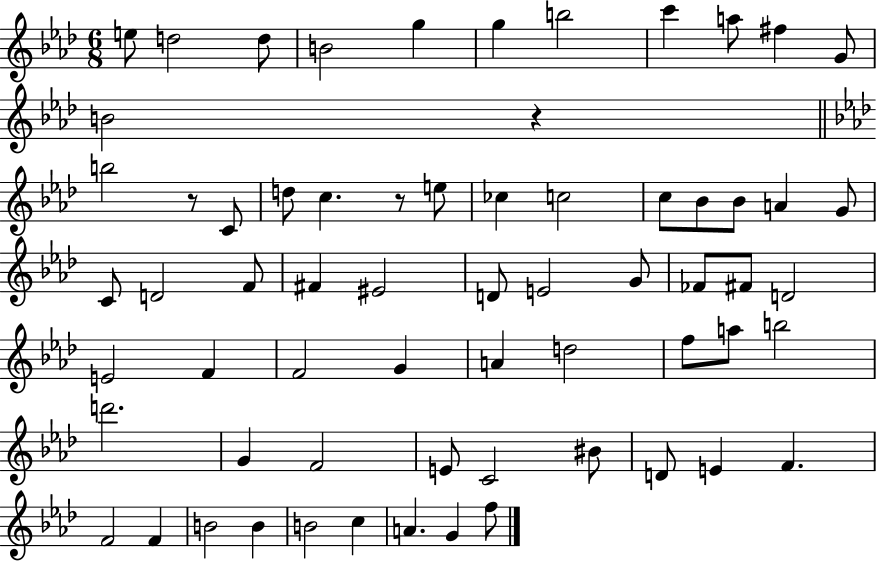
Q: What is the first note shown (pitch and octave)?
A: E5